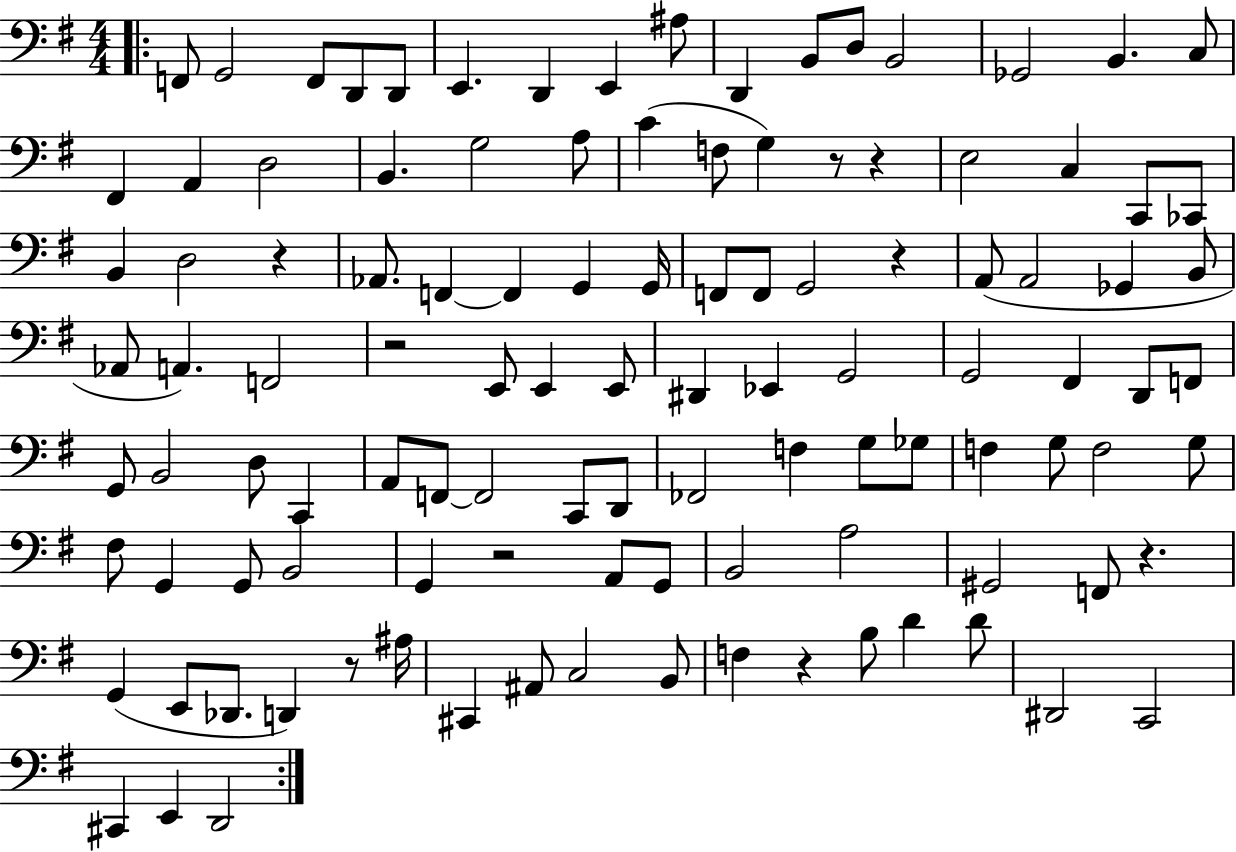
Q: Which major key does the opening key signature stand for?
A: G major